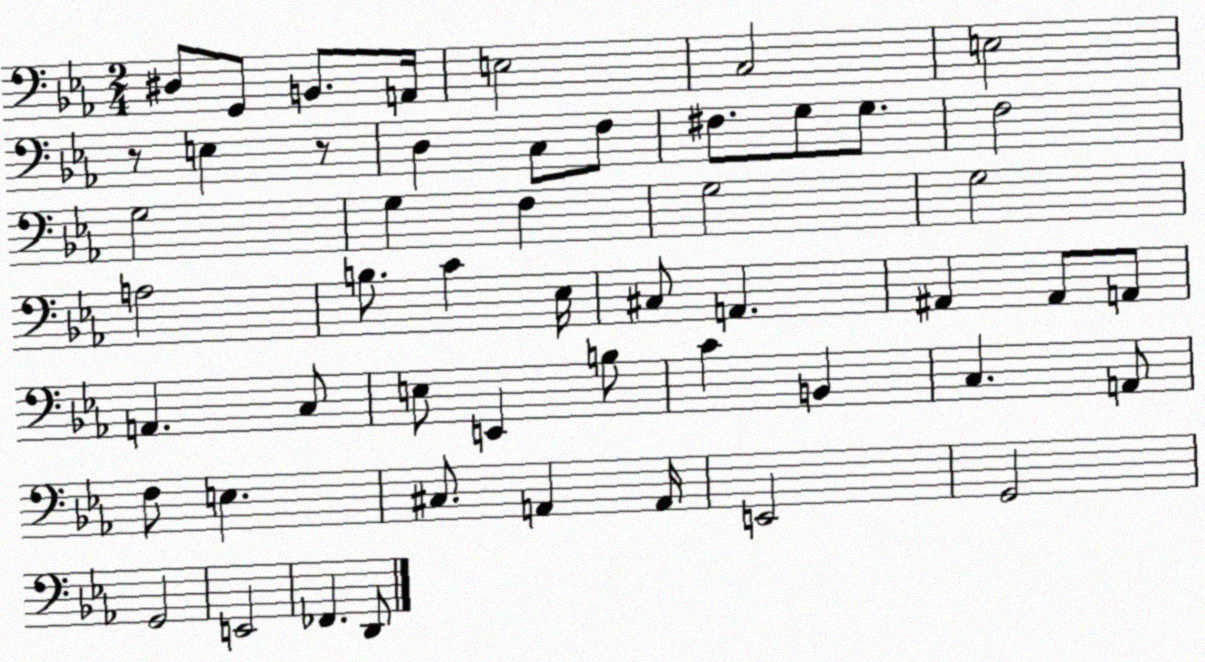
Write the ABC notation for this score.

X:1
T:
M:2/4
L:1/8
K:Eb clef=bass
^D, G,, =B,,3/2 =A,,/2 | =E,4 | C,4 | =E,4 |
z =E,2 z | D,2 C, F, | ^F,3/2 G, G,3/2 | F,4 |
G,4 | G,2 F,2 | G,4 | G,4 |
=A,4 | =B,3/2 C2 E,/2 | ^C, =A,,3 | ^A,,2 ^A,, =A,, |
=A,,3 C, | =E, =E,,2 =B, | C2 =B,,2 | C,3 =A,, |
F, =E,3 | ^C,3/2 =A,,2 =A,,/2 | =E,,4 | G,,4 |
G,,4 | =E,,4 | _F,,3 D,, |]